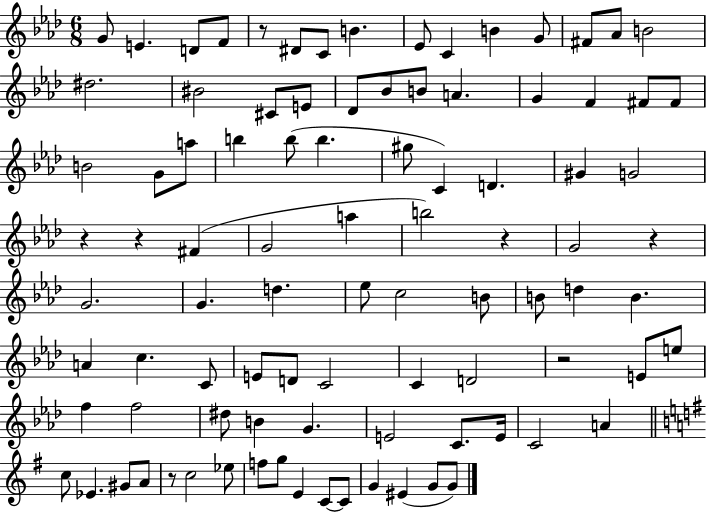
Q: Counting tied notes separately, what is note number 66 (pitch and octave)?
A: G4